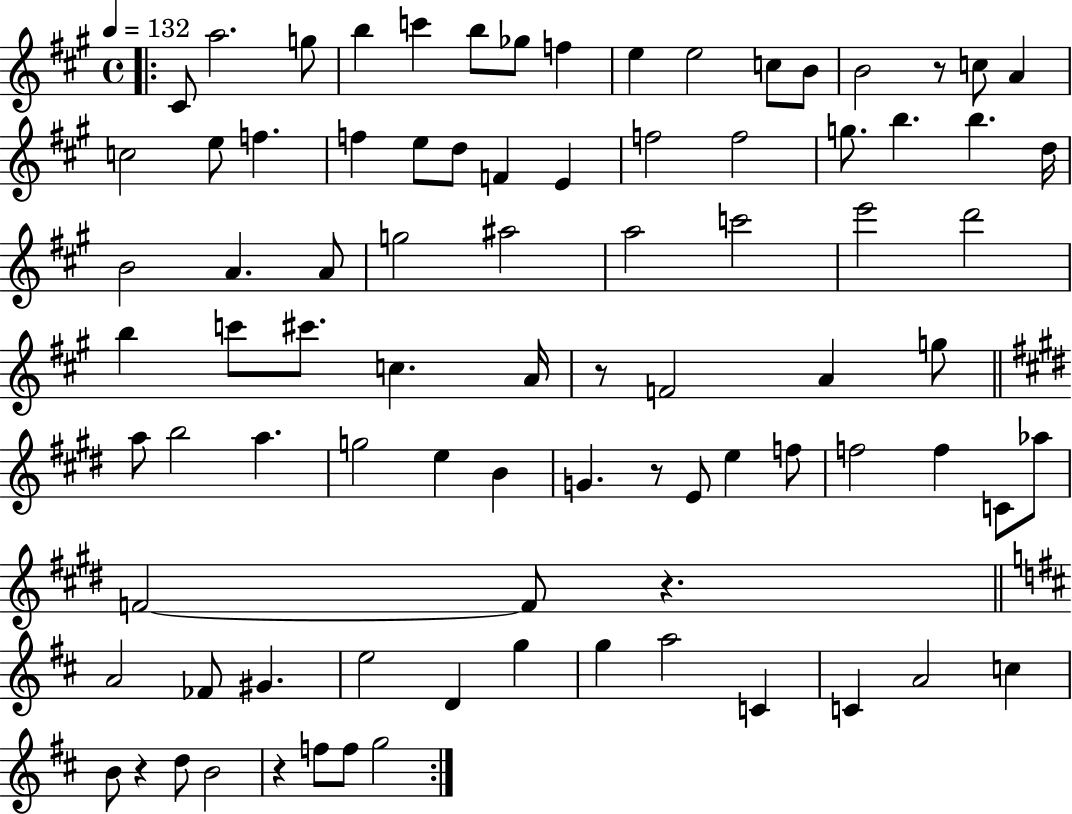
C#4/e A5/h. G5/e B5/q C6/q B5/e Gb5/e F5/q E5/q E5/h C5/e B4/e B4/h R/e C5/e A4/q C5/h E5/e F5/q. F5/q E5/e D5/e F4/q E4/q F5/h F5/h G5/e. B5/q. B5/q. D5/s B4/h A4/q. A4/e G5/h A#5/h A5/h C6/h E6/h D6/h B5/q C6/e C#6/e. C5/q. A4/s R/e F4/h A4/q G5/e A5/e B5/h A5/q. G5/h E5/q B4/q G4/q. R/e E4/e E5/q F5/e F5/h F5/q C4/e Ab5/e F4/h F4/e R/q. A4/h Fb4/e G#4/q. E5/h D4/q G5/q G5/q A5/h C4/q C4/q A4/h C5/q B4/e R/q D5/e B4/h R/q F5/e F5/e G5/h